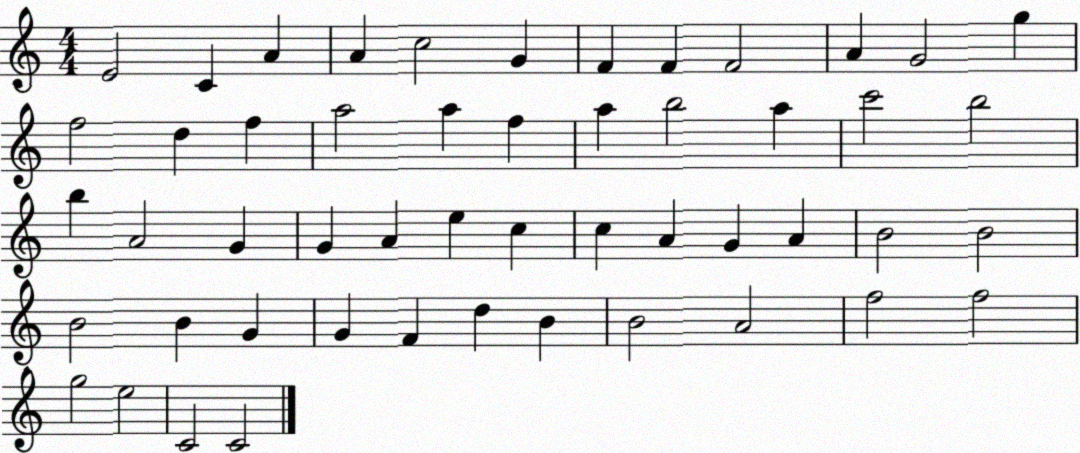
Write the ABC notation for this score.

X:1
T:
M:4/4
L:1/8
K:C
E4 C2 A2 | A2 c4 G2 | F2 F2 F4 | A2 G4 g2 |
f4 d2 f2 | a4 a2 f2 | a2 b4 a2 | c'4 b4 |
b2 A4 G2 | G2 A2 e2 c2 | c2 A2 G2 A2 | B4 B4 |
B4 B2 G2 | G2 F2 d2 B2 | B4 A4 | f4 f4 |
g4 e4 | C4 C4 |]